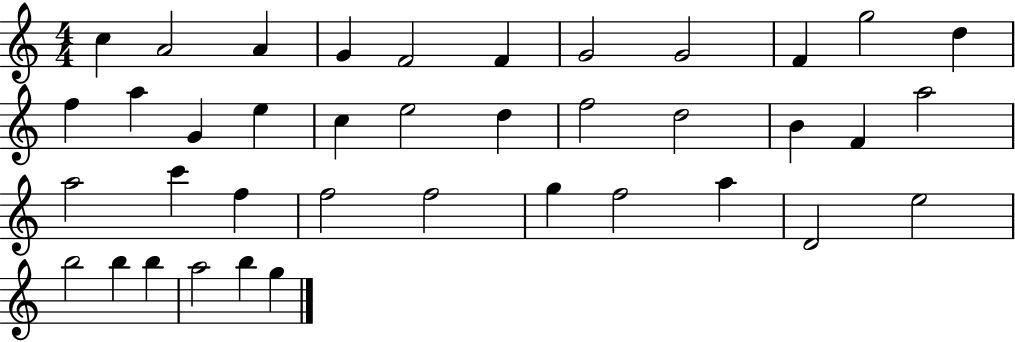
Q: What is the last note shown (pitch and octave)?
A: G5